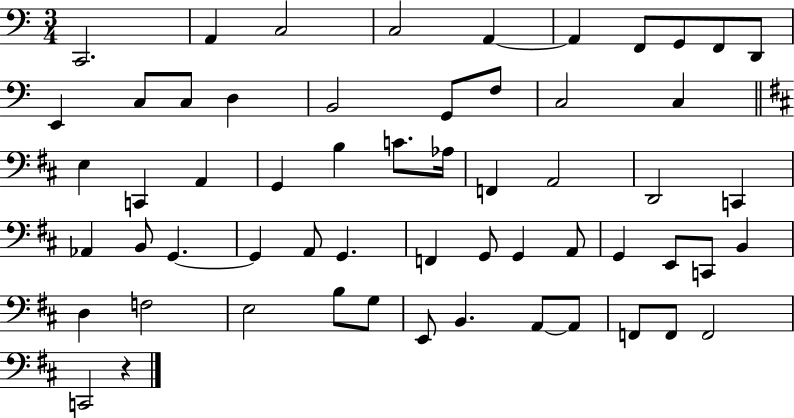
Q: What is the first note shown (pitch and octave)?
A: C2